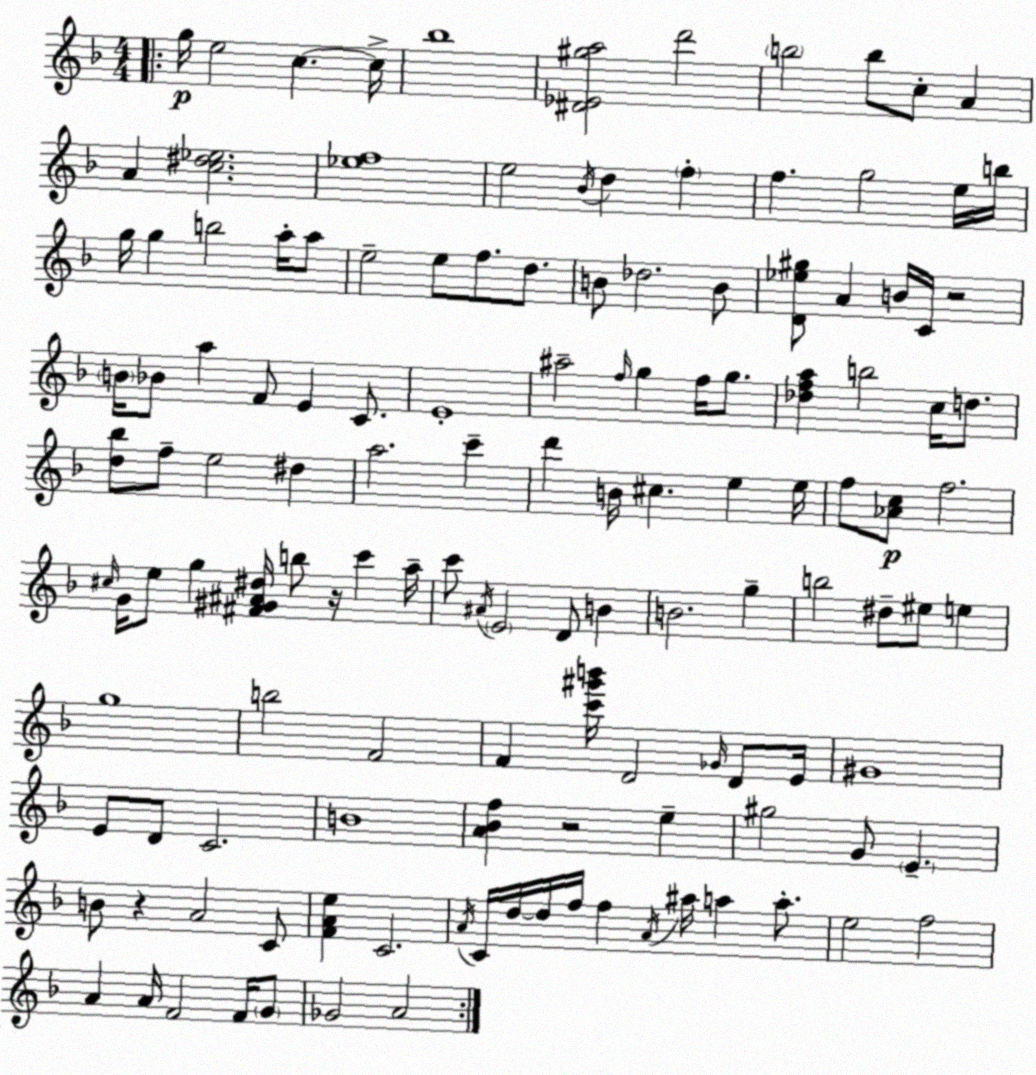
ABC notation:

X:1
T:
M:4/4
L:1/8
K:Dm
|: !p!g/2 e4 c3- !accent!c/2 | b8 | [^D_E^ga]4 =d'4 | =b4 =b .c A2 |
A2 [c^d_e]6 | [_ef]8 | e4 {/B/2} d2 .f2 | f3 g4 e/2 =b/2 |
g/2 g2 =b4 .a/2 a | !tenuto!e4 e f3/2 d3/2 | =B _d6 =B | [D_e^g] A2 =B/2 C/2 z4 |
=B/2 _B a2 F E2 C3/2 | .E8 | !tenuto!^a4 {f/2} g2 f/2 g3/2 | [_dfa]2 =b4 c/2 =d3/2 |
[db] !tenuto!f e4 ^d2 | a6 !tenuto!c'2 | d'2 =B/2 ^c3 e2 e/2 | f !p![_Ac] f6 |
{^c/2} G/2 e g2 [^F^G^A^d]/2 =b z/2 =c'2 !tenuto!=a/2 | c' {/^A/2} E4 D =B2 | =B6 !tenuto!g2 | =b4 !tenuto!^d ^e =e2 |
g8 | =b4 F4 | F2 [c'^g'=b']/2 D4 {_G/2} D E/2 | ^G8 |
E D C6 | =B8 | [ABf]2 z4 !tenuto!e2 | ^g4 =G !tenuto!E3 |
=B z2 A4 C | [FAe]2 C6 | {/A/2} C/2 d/2- d/2 f/2 f2 {/A/2} ^a/2 =a2 .=a3/2 | e4 f4 |
A2 A/2 F4 F/2 G | _G4 A4 :|